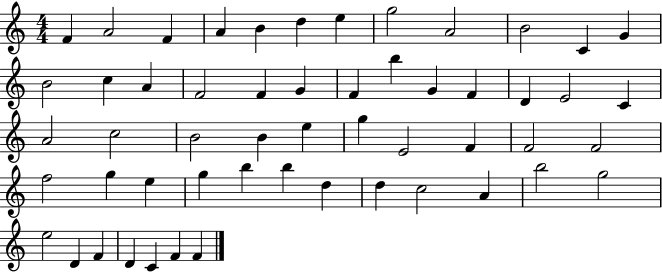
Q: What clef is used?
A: treble